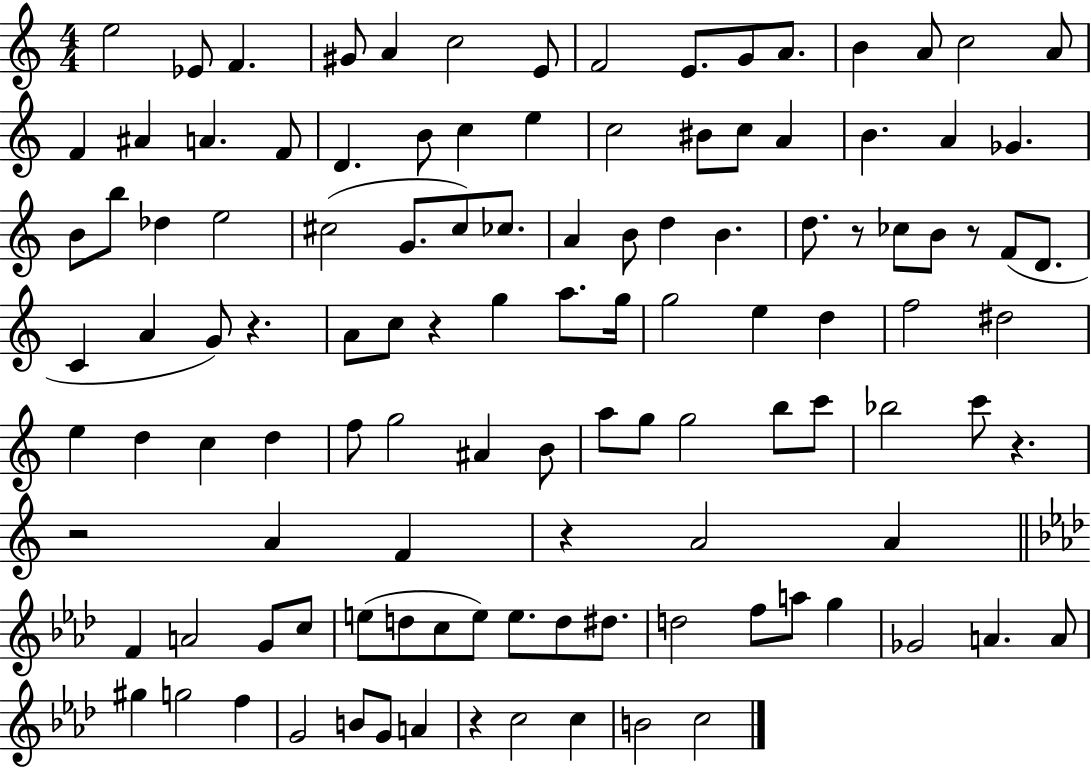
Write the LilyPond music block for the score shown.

{
  \clef treble
  \numericTimeSignature
  \time 4/4
  \key c \major
  e''2 ees'8 f'4. | gis'8 a'4 c''2 e'8 | f'2 e'8. g'8 a'8. | b'4 a'8 c''2 a'8 | \break f'4 ais'4 a'4. f'8 | d'4. b'8 c''4 e''4 | c''2 bis'8 c''8 a'4 | b'4. a'4 ges'4. | \break b'8 b''8 des''4 e''2 | cis''2( g'8. cis''8) ces''8. | a'4 b'8 d''4 b'4. | d''8. r8 ces''8 b'8 r8 f'8( d'8. | \break c'4 a'4 g'8) r4. | a'8 c''8 r4 g''4 a''8. g''16 | g''2 e''4 d''4 | f''2 dis''2 | \break e''4 d''4 c''4 d''4 | f''8 g''2 ais'4 b'8 | a''8 g''8 g''2 b''8 c'''8 | bes''2 c'''8 r4. | \break r2 a'4 f'4 | r4 a'2 a'4 | \bar "||" \break \key f \minor f'4 a'2 g'8 c''8 | e''8( d''8 c''8 e''8) e''8. d''8 dis''8. | d''2 f''8 a''8 g''4 | ges'2 a'4. a'8 | \break gis''4 g''2 f''4 | g'2 b'8 g'8 a'4 | r4 c''2 c''4 | b'2 c''2 | \break \bar "|."
}